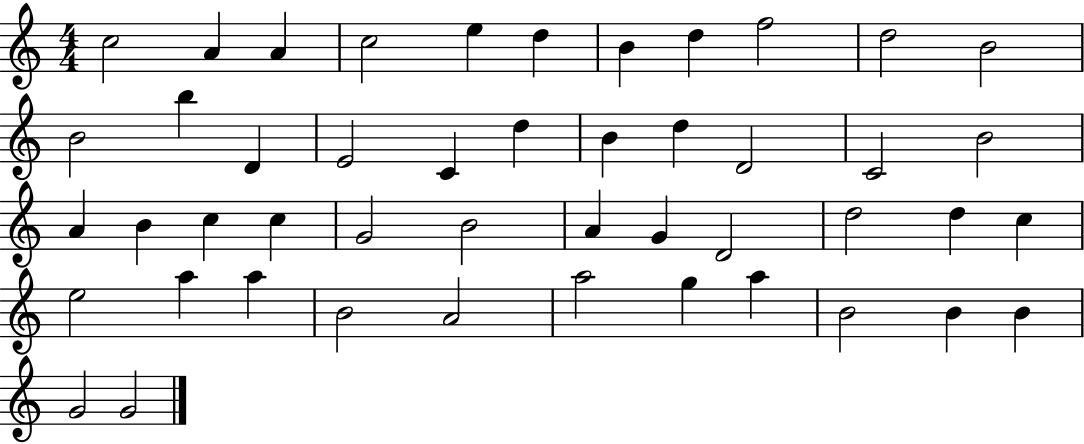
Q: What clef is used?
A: treble